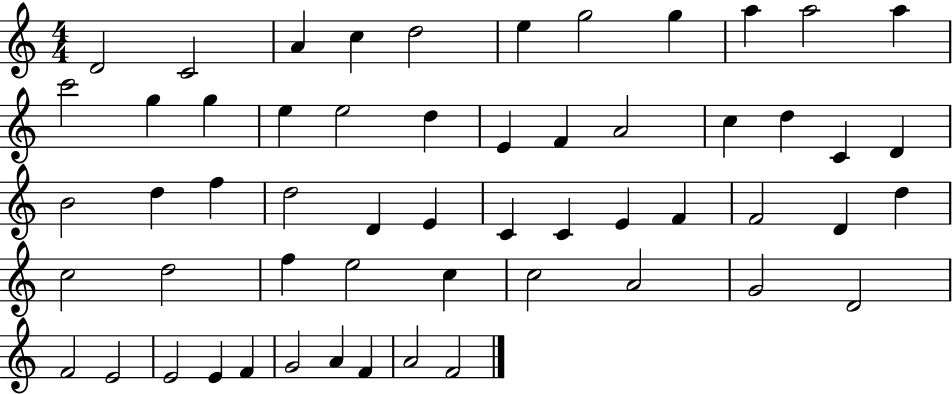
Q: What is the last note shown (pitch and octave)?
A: F4